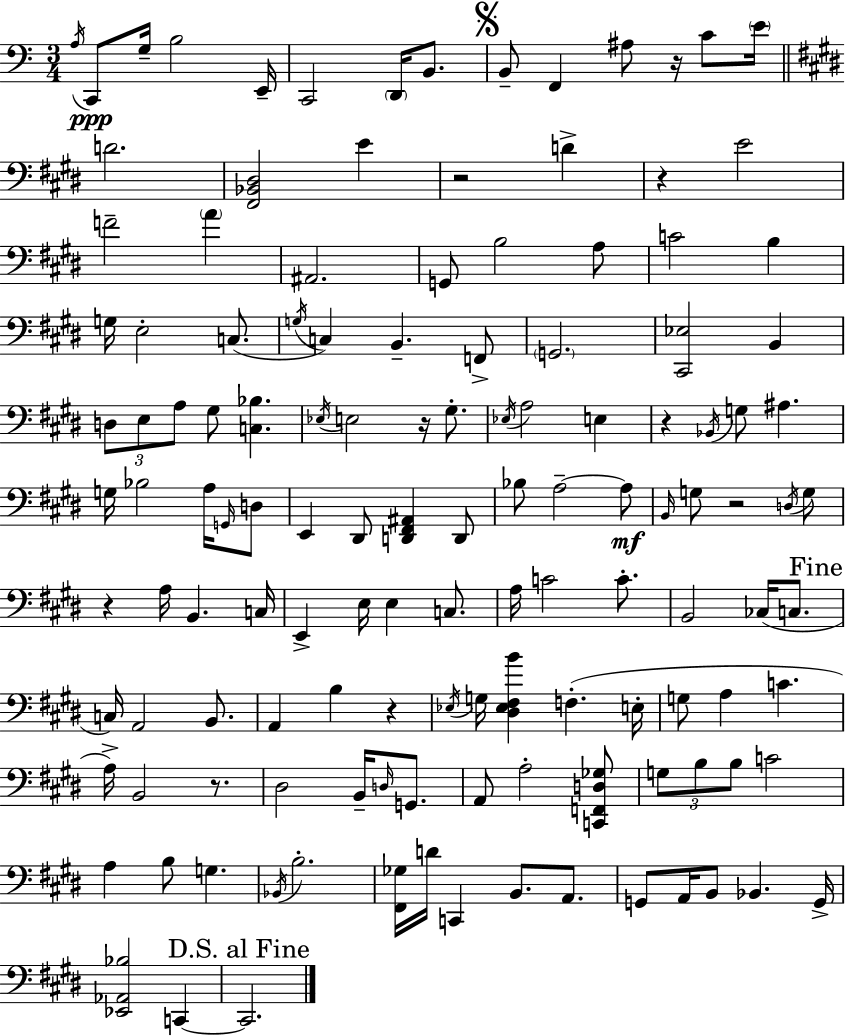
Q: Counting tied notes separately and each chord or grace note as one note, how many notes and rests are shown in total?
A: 132